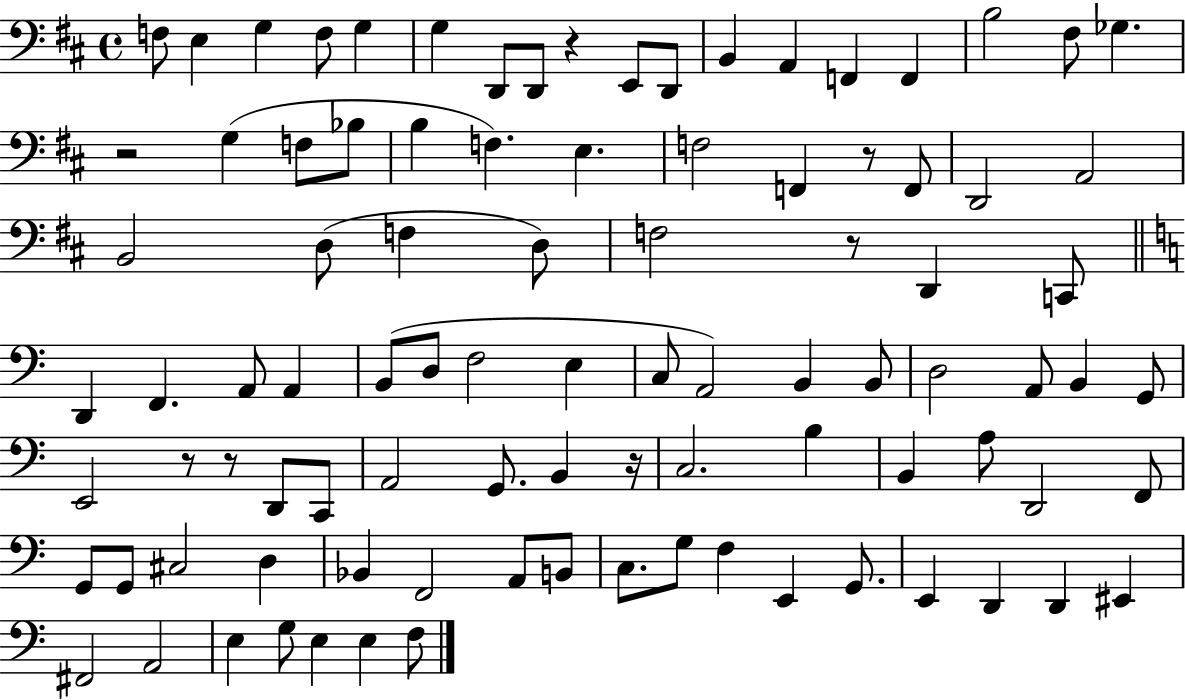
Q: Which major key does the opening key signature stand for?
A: D major